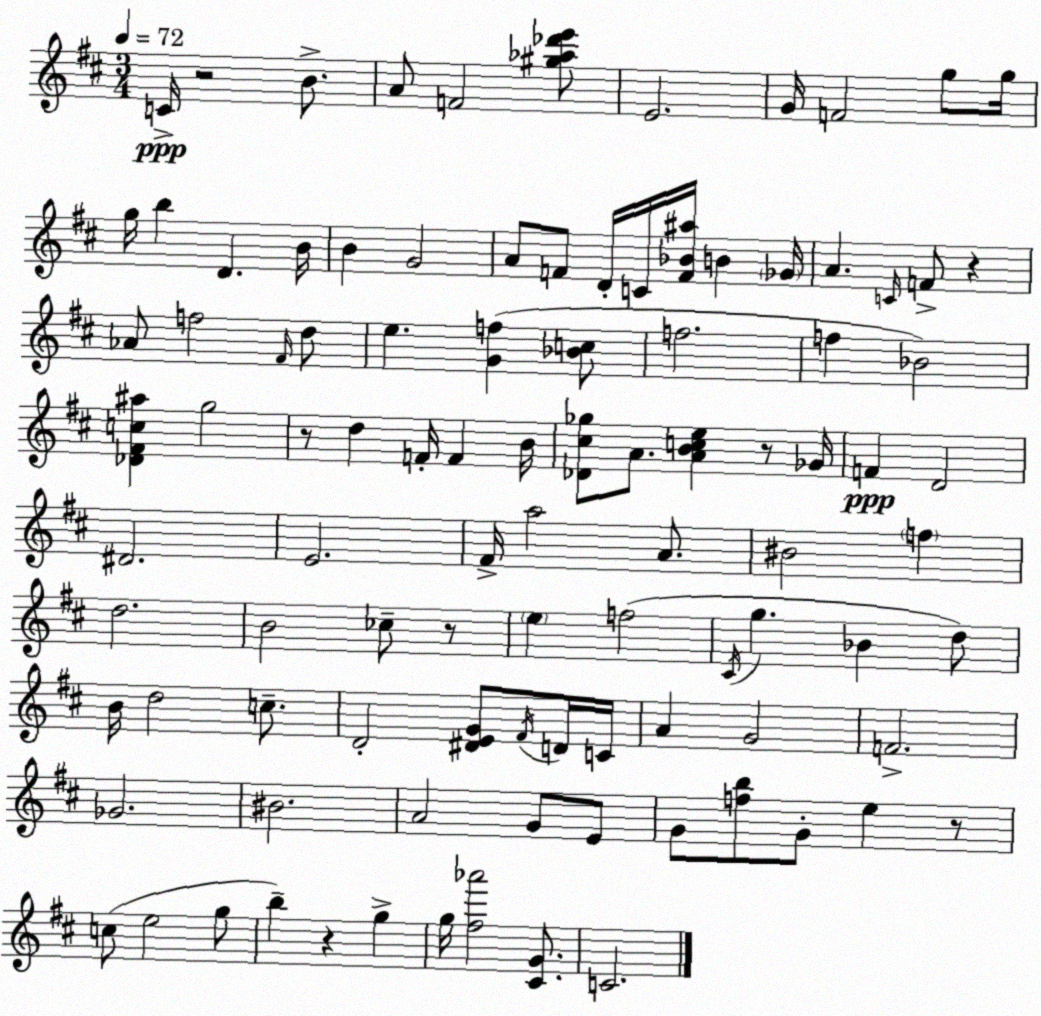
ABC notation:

X:1
T:
M:3/4
L:1/8
Q:1/4=72
K:D
!ppp!!accent!=C/2 z4 !accent!B3/2 | A =F4 [^g_a_d'e'] | E6 | G/2 =F4 g g/2 |
g/2 b2 D3 B/2 | B2 G4 | A =F .D/2 =C/2 [=F_B^a]/2 =B2 _G/2 | A3 {=C/2} !accent!=F z2 |
_A =f4 {^F/2} d | e3 ([G=f]2 [_B=c] | =f6 | =f2 _B4) |
[_DF=c^a]2 g4 | z d2 .=F/2 =F2 B/2 | [_Dc_g] A3/2 [AB=ce]2 z _G/2 | !ppp!=F2 D4 |
^D6 | E6 | !accent!F/2 a4 A3/2 | ^B4 =f2 |
d6 | B4 !tenuto!_c z | e2 (=f4 | {/C/2} g3 _B2 d) |
B/2 d4 !tenuto!=c3/2 | .D4 [^DEG] {/F/2} =D/2 =C/2 | A2 G4 | !accent!=F6 |
_G6 | ^B6 | A4 G E | G [=fb] .G e2 z |
(=c e4 g | !tenuto!b2) z2 !accent!g2 | g/2 [f_a']4 [CG]3/2 | =C6 |]